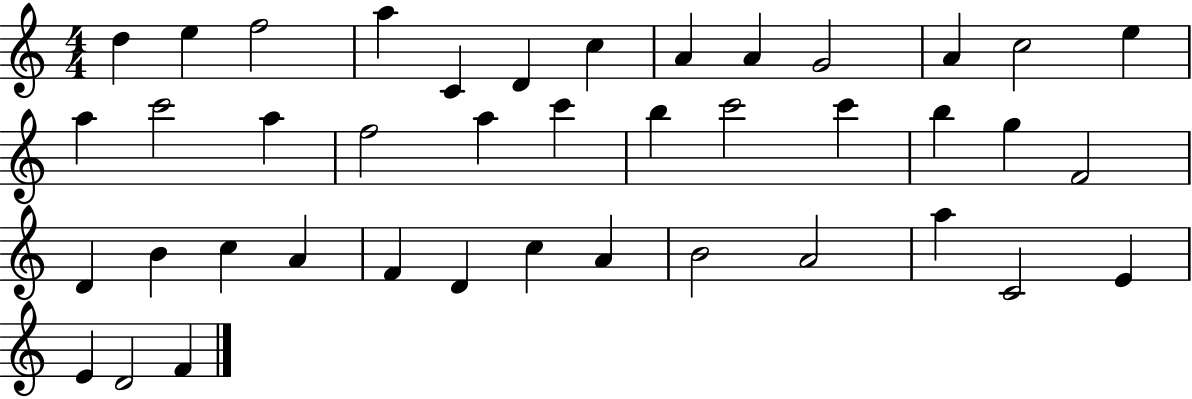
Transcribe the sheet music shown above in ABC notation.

X:1
T:
M:4/4
L:1/8
K:C
d2 e2 f4 | a2 C2 D2 c2 | A2 A2 G4 | A2 c4 e2 |
a2 c'4 a2 | f4 a2 c'2 | b2 c'4 c'2 | b2 g2 F4 |
D2 B2 c2 A2 | F2 D2 c2 A2 | B4 A4 | a2 C4 E2 |
E2 D4 F2 |]